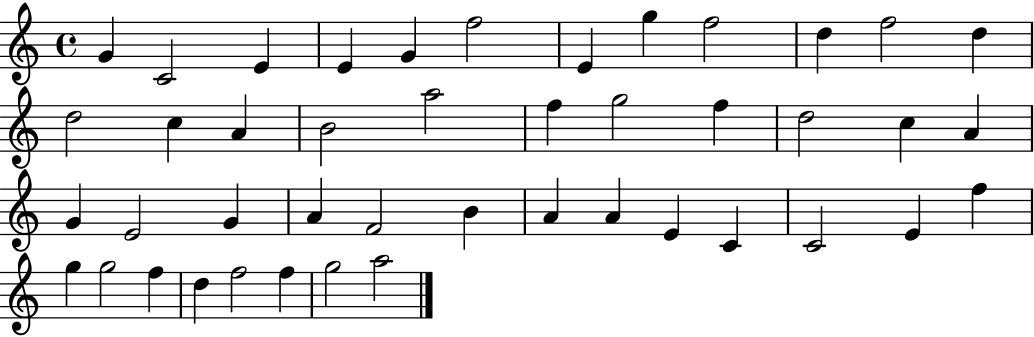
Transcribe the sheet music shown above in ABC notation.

X:1
T:
M:C
L:1/8
K:C
G2 C4 E2 | E2 G2 f4 | E2 g2 f4 | d2 f4 d2 |
d4 c2 A2 | B4 a4 | f2 g4 f2 | d4 c2 A2 |
G2 E4 G2 | A2 F4 B2 | A2 A2 E2 C2 | C4 E2 f2 |
g2 g4 f2 | d2 f4 f2 | g4 a4 |]